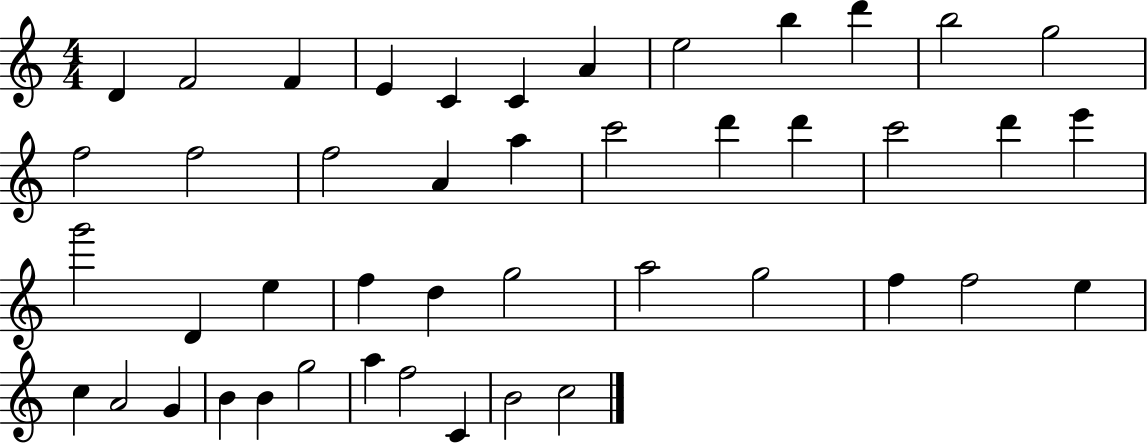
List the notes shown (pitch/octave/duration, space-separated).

D4/q F4/h F4/q E4/q C4/q C4/q A4/q E5/h B5/q D6/q B5/h G5/h F5/h F5/h F5/h A4/q A5/q C6/h D6/q D6/q C6/h D6/q E6/q G6/h D4/q E5/q F5/q D5/q G5/h A5/h G5/h F5/q F5/h E5/q C5/q A4/h G4/q B4/q B4/q G5/h A5/q F5/h C4/q B4/h C5/h